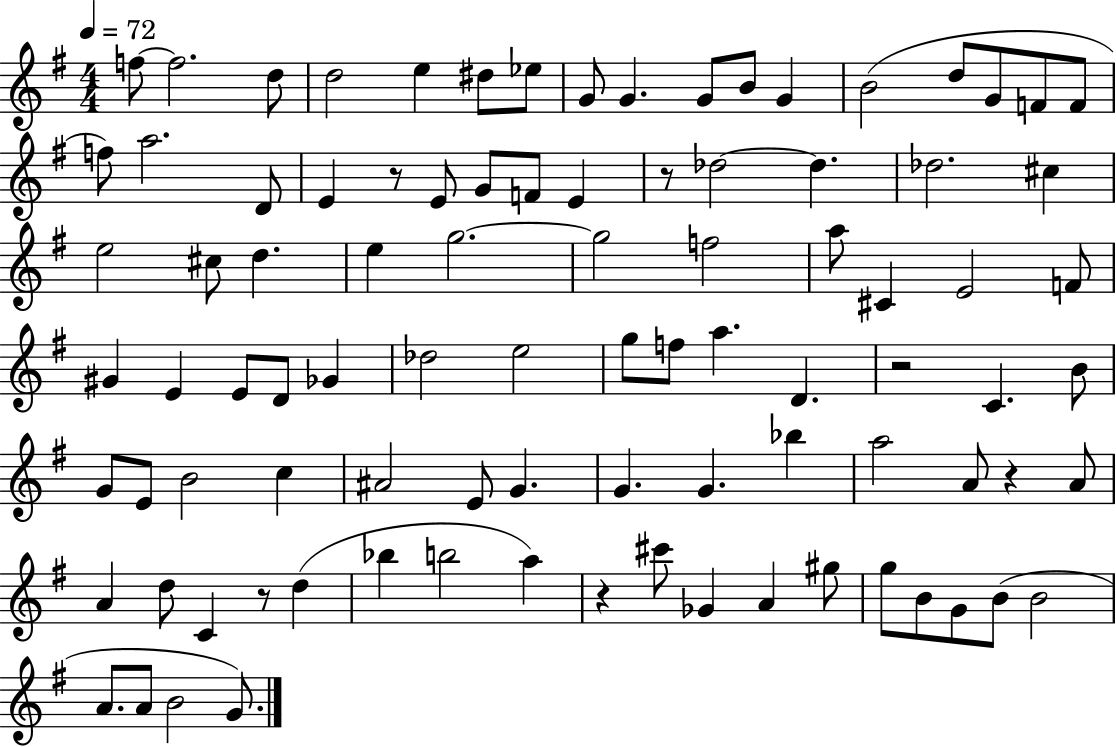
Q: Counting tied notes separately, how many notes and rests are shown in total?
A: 92